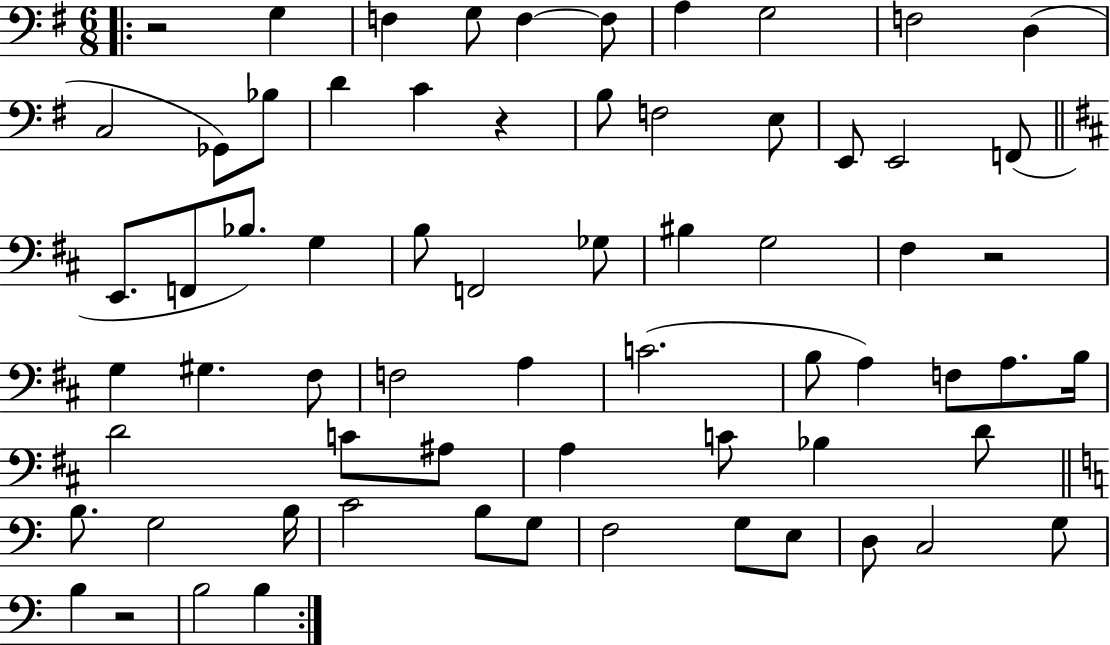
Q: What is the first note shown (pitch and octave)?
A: G3